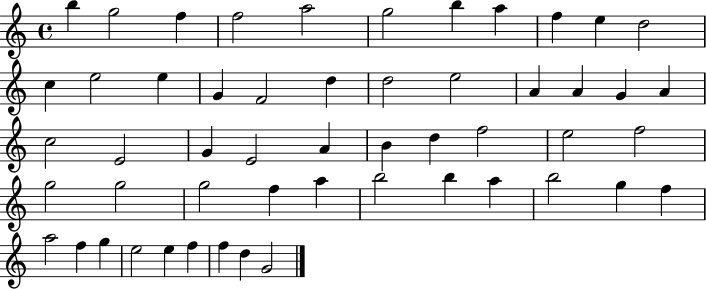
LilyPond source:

{
  \clef treble
  \time 4/4
  \defaultTimeSignature
  \key c \major
  b''4 g''2 f''4 | f''2 a''2 | g''2 b''4 a''4 | f''4 e''4 d''2 | \break c''4 e''2 e''4 | g'4 f'2 d''4 | d''2 e''2 | a'4 a'4 g'4 a'4 | \break c''2 e'2 | g'4 e'2 a'4 | b'4 d''4 f''2 | e''2 f''2 | \break g''2 g''2 | g''2 f''4 a''4 | b''2 b''4 a''4 | b''2 g''4 f''4 | \break a''2 f''4 g''4 | e''2 e''4 f''4 | f''4 d''4 g'2 | \bar "|."
}